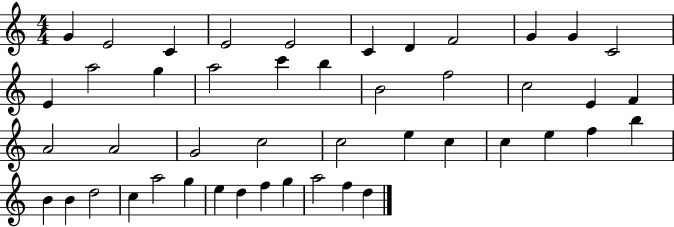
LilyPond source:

{
  \clef treble
  \numericTimeSignature
  \time 4/4
  \key c \major
  g'4 e'2 c'4 | e'2 e'2 | c'4 d'4 f'2 | g'4 g'4 c'2 | \break e'4 a''2 g''4 | a''2 c'''4 b''4 | b'2 f''2 | c''2 e'4 f'4 | \break a'2 a'2 | g'2 c''2 | c''2 e''4 c''4 | c''4 e''4 f''4 b''4 | \break b'4 b'4 d''2 | c''4 a''2 g''4 | e''4 d''4 f''4 g''4 | a''2 f''4 d''4 | \break \bar "|."
}